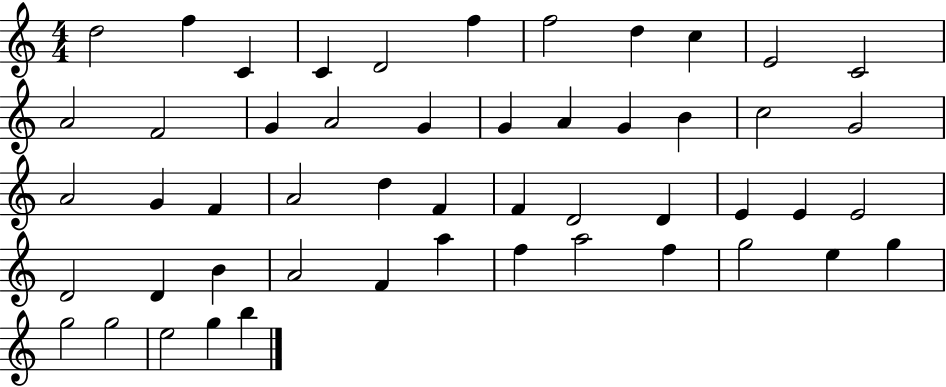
X:1
T:
M:4/4
L:1/8
K:C
d4 f2 C2 | C2 D4 f2 | f4 d2 c2 | E4 C4 |
A4 F4 | G2 A4 G2 | G2 A2 G2 B2 | c4 G4 |
A4 G2 F2 | A4 d2 F2 | F2 D4 D2 | E2 E2 E4 |
D4 D2 B2 | A4 F2 a2 | f2 a4 f2 | g4 e2 g2 |
g4 g4 | e4 g2 b2 |]